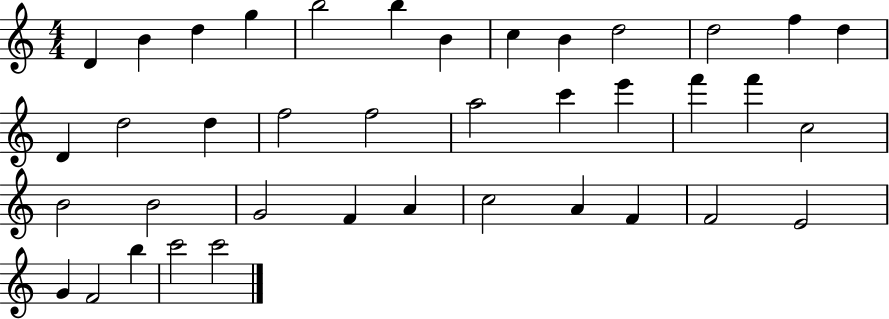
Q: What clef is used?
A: treble